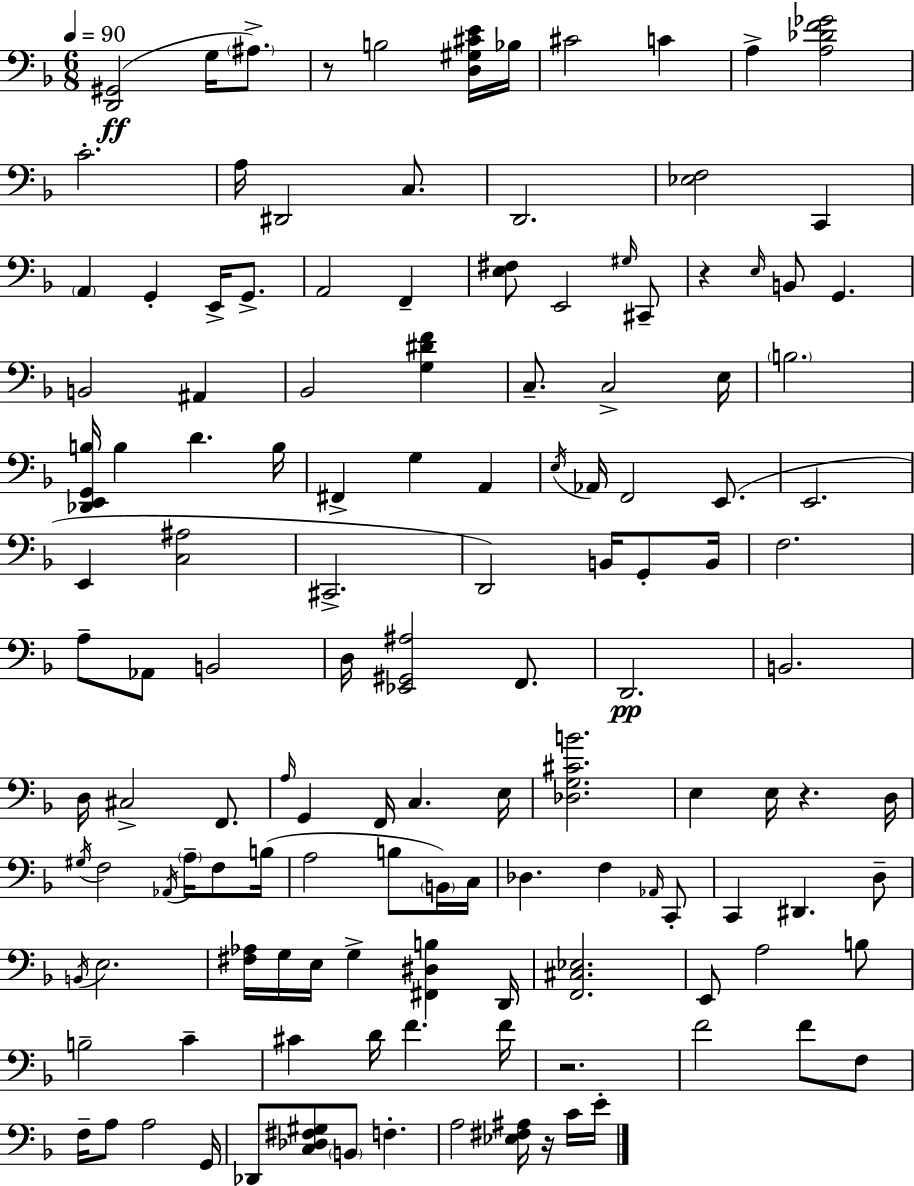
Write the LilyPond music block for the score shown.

{
  \clef bass
  \numericTimeSignature
  \time 6/8
  \key d \minor
  \tempo 4 = 90
  <d, gis,>2(\ff g16 \parenthesize ais8.->) | r8 b2 <d gis cis' e'>16 bes16 | cis'2 c'4 | a4-> <a des' f' ges'>2 | \break c'2.-. | a16 dis,2 c8. | d,2. | <ees f>2 c,4 | \break \parenthesize a,4 g,4-. e,16-> g,8.-> | a,2 f,4-- | <e fis>8 e,2 \grace { gis16 } cis,8-- | r4 \grace { e16 } b,8 g,4. | \break b,2 ais,4 | bes,2 <g dis' f'>4 | c8.-- c2-> e16 | \parenthesize b2. | \break <des, e, g, b>16 b4 d'4. b16 | fis,4-> g4 a,4 | \acciaccatura { e16 } aes,16 f,2 e,8.( | e,2. | \break e,4 <c ais>2 | cis,2.-> | d,2) b,16 g,8-. b,16 | f2. | \break a8-- aes,8 b,2 | d16 <ees, gis, ais>2 f,8. | d,2.\pp | b,2. | \break d16 cis2-> f,8. | \grace { a16 } g,4 f,16 c4. e16 | <des g cis' b'>2. | e4 e16 r4. d16 | \break \acciaccatura { gis16 } f2 \acciaccatura { aes,16 } \parenthesize a16-- f8 b16( | a2 b8 \parenthesize b,16) c16 | des4. f4 \grace { aes,16 } c,8-. | c,4 dis,4. d8-- | \break \acciaccatura { b,16 } e2. | <fis aes>16 g16 e16 g4-> <fis, dis b>4 d,16 | <f, cis ees>2. | e,8 a2 b8 | \break b2-- c'4-- | cis'4 d'16 f'4. f'16 | r2. | f'2 f'8 f8 | \break f16-- a8 a2 g,16 | des,8 <c des fis gis>8 \parenthesize b,8 f4.-. | a2 <ees fis ais>16 r16 c'16 e'16-. | \bar "|."
}